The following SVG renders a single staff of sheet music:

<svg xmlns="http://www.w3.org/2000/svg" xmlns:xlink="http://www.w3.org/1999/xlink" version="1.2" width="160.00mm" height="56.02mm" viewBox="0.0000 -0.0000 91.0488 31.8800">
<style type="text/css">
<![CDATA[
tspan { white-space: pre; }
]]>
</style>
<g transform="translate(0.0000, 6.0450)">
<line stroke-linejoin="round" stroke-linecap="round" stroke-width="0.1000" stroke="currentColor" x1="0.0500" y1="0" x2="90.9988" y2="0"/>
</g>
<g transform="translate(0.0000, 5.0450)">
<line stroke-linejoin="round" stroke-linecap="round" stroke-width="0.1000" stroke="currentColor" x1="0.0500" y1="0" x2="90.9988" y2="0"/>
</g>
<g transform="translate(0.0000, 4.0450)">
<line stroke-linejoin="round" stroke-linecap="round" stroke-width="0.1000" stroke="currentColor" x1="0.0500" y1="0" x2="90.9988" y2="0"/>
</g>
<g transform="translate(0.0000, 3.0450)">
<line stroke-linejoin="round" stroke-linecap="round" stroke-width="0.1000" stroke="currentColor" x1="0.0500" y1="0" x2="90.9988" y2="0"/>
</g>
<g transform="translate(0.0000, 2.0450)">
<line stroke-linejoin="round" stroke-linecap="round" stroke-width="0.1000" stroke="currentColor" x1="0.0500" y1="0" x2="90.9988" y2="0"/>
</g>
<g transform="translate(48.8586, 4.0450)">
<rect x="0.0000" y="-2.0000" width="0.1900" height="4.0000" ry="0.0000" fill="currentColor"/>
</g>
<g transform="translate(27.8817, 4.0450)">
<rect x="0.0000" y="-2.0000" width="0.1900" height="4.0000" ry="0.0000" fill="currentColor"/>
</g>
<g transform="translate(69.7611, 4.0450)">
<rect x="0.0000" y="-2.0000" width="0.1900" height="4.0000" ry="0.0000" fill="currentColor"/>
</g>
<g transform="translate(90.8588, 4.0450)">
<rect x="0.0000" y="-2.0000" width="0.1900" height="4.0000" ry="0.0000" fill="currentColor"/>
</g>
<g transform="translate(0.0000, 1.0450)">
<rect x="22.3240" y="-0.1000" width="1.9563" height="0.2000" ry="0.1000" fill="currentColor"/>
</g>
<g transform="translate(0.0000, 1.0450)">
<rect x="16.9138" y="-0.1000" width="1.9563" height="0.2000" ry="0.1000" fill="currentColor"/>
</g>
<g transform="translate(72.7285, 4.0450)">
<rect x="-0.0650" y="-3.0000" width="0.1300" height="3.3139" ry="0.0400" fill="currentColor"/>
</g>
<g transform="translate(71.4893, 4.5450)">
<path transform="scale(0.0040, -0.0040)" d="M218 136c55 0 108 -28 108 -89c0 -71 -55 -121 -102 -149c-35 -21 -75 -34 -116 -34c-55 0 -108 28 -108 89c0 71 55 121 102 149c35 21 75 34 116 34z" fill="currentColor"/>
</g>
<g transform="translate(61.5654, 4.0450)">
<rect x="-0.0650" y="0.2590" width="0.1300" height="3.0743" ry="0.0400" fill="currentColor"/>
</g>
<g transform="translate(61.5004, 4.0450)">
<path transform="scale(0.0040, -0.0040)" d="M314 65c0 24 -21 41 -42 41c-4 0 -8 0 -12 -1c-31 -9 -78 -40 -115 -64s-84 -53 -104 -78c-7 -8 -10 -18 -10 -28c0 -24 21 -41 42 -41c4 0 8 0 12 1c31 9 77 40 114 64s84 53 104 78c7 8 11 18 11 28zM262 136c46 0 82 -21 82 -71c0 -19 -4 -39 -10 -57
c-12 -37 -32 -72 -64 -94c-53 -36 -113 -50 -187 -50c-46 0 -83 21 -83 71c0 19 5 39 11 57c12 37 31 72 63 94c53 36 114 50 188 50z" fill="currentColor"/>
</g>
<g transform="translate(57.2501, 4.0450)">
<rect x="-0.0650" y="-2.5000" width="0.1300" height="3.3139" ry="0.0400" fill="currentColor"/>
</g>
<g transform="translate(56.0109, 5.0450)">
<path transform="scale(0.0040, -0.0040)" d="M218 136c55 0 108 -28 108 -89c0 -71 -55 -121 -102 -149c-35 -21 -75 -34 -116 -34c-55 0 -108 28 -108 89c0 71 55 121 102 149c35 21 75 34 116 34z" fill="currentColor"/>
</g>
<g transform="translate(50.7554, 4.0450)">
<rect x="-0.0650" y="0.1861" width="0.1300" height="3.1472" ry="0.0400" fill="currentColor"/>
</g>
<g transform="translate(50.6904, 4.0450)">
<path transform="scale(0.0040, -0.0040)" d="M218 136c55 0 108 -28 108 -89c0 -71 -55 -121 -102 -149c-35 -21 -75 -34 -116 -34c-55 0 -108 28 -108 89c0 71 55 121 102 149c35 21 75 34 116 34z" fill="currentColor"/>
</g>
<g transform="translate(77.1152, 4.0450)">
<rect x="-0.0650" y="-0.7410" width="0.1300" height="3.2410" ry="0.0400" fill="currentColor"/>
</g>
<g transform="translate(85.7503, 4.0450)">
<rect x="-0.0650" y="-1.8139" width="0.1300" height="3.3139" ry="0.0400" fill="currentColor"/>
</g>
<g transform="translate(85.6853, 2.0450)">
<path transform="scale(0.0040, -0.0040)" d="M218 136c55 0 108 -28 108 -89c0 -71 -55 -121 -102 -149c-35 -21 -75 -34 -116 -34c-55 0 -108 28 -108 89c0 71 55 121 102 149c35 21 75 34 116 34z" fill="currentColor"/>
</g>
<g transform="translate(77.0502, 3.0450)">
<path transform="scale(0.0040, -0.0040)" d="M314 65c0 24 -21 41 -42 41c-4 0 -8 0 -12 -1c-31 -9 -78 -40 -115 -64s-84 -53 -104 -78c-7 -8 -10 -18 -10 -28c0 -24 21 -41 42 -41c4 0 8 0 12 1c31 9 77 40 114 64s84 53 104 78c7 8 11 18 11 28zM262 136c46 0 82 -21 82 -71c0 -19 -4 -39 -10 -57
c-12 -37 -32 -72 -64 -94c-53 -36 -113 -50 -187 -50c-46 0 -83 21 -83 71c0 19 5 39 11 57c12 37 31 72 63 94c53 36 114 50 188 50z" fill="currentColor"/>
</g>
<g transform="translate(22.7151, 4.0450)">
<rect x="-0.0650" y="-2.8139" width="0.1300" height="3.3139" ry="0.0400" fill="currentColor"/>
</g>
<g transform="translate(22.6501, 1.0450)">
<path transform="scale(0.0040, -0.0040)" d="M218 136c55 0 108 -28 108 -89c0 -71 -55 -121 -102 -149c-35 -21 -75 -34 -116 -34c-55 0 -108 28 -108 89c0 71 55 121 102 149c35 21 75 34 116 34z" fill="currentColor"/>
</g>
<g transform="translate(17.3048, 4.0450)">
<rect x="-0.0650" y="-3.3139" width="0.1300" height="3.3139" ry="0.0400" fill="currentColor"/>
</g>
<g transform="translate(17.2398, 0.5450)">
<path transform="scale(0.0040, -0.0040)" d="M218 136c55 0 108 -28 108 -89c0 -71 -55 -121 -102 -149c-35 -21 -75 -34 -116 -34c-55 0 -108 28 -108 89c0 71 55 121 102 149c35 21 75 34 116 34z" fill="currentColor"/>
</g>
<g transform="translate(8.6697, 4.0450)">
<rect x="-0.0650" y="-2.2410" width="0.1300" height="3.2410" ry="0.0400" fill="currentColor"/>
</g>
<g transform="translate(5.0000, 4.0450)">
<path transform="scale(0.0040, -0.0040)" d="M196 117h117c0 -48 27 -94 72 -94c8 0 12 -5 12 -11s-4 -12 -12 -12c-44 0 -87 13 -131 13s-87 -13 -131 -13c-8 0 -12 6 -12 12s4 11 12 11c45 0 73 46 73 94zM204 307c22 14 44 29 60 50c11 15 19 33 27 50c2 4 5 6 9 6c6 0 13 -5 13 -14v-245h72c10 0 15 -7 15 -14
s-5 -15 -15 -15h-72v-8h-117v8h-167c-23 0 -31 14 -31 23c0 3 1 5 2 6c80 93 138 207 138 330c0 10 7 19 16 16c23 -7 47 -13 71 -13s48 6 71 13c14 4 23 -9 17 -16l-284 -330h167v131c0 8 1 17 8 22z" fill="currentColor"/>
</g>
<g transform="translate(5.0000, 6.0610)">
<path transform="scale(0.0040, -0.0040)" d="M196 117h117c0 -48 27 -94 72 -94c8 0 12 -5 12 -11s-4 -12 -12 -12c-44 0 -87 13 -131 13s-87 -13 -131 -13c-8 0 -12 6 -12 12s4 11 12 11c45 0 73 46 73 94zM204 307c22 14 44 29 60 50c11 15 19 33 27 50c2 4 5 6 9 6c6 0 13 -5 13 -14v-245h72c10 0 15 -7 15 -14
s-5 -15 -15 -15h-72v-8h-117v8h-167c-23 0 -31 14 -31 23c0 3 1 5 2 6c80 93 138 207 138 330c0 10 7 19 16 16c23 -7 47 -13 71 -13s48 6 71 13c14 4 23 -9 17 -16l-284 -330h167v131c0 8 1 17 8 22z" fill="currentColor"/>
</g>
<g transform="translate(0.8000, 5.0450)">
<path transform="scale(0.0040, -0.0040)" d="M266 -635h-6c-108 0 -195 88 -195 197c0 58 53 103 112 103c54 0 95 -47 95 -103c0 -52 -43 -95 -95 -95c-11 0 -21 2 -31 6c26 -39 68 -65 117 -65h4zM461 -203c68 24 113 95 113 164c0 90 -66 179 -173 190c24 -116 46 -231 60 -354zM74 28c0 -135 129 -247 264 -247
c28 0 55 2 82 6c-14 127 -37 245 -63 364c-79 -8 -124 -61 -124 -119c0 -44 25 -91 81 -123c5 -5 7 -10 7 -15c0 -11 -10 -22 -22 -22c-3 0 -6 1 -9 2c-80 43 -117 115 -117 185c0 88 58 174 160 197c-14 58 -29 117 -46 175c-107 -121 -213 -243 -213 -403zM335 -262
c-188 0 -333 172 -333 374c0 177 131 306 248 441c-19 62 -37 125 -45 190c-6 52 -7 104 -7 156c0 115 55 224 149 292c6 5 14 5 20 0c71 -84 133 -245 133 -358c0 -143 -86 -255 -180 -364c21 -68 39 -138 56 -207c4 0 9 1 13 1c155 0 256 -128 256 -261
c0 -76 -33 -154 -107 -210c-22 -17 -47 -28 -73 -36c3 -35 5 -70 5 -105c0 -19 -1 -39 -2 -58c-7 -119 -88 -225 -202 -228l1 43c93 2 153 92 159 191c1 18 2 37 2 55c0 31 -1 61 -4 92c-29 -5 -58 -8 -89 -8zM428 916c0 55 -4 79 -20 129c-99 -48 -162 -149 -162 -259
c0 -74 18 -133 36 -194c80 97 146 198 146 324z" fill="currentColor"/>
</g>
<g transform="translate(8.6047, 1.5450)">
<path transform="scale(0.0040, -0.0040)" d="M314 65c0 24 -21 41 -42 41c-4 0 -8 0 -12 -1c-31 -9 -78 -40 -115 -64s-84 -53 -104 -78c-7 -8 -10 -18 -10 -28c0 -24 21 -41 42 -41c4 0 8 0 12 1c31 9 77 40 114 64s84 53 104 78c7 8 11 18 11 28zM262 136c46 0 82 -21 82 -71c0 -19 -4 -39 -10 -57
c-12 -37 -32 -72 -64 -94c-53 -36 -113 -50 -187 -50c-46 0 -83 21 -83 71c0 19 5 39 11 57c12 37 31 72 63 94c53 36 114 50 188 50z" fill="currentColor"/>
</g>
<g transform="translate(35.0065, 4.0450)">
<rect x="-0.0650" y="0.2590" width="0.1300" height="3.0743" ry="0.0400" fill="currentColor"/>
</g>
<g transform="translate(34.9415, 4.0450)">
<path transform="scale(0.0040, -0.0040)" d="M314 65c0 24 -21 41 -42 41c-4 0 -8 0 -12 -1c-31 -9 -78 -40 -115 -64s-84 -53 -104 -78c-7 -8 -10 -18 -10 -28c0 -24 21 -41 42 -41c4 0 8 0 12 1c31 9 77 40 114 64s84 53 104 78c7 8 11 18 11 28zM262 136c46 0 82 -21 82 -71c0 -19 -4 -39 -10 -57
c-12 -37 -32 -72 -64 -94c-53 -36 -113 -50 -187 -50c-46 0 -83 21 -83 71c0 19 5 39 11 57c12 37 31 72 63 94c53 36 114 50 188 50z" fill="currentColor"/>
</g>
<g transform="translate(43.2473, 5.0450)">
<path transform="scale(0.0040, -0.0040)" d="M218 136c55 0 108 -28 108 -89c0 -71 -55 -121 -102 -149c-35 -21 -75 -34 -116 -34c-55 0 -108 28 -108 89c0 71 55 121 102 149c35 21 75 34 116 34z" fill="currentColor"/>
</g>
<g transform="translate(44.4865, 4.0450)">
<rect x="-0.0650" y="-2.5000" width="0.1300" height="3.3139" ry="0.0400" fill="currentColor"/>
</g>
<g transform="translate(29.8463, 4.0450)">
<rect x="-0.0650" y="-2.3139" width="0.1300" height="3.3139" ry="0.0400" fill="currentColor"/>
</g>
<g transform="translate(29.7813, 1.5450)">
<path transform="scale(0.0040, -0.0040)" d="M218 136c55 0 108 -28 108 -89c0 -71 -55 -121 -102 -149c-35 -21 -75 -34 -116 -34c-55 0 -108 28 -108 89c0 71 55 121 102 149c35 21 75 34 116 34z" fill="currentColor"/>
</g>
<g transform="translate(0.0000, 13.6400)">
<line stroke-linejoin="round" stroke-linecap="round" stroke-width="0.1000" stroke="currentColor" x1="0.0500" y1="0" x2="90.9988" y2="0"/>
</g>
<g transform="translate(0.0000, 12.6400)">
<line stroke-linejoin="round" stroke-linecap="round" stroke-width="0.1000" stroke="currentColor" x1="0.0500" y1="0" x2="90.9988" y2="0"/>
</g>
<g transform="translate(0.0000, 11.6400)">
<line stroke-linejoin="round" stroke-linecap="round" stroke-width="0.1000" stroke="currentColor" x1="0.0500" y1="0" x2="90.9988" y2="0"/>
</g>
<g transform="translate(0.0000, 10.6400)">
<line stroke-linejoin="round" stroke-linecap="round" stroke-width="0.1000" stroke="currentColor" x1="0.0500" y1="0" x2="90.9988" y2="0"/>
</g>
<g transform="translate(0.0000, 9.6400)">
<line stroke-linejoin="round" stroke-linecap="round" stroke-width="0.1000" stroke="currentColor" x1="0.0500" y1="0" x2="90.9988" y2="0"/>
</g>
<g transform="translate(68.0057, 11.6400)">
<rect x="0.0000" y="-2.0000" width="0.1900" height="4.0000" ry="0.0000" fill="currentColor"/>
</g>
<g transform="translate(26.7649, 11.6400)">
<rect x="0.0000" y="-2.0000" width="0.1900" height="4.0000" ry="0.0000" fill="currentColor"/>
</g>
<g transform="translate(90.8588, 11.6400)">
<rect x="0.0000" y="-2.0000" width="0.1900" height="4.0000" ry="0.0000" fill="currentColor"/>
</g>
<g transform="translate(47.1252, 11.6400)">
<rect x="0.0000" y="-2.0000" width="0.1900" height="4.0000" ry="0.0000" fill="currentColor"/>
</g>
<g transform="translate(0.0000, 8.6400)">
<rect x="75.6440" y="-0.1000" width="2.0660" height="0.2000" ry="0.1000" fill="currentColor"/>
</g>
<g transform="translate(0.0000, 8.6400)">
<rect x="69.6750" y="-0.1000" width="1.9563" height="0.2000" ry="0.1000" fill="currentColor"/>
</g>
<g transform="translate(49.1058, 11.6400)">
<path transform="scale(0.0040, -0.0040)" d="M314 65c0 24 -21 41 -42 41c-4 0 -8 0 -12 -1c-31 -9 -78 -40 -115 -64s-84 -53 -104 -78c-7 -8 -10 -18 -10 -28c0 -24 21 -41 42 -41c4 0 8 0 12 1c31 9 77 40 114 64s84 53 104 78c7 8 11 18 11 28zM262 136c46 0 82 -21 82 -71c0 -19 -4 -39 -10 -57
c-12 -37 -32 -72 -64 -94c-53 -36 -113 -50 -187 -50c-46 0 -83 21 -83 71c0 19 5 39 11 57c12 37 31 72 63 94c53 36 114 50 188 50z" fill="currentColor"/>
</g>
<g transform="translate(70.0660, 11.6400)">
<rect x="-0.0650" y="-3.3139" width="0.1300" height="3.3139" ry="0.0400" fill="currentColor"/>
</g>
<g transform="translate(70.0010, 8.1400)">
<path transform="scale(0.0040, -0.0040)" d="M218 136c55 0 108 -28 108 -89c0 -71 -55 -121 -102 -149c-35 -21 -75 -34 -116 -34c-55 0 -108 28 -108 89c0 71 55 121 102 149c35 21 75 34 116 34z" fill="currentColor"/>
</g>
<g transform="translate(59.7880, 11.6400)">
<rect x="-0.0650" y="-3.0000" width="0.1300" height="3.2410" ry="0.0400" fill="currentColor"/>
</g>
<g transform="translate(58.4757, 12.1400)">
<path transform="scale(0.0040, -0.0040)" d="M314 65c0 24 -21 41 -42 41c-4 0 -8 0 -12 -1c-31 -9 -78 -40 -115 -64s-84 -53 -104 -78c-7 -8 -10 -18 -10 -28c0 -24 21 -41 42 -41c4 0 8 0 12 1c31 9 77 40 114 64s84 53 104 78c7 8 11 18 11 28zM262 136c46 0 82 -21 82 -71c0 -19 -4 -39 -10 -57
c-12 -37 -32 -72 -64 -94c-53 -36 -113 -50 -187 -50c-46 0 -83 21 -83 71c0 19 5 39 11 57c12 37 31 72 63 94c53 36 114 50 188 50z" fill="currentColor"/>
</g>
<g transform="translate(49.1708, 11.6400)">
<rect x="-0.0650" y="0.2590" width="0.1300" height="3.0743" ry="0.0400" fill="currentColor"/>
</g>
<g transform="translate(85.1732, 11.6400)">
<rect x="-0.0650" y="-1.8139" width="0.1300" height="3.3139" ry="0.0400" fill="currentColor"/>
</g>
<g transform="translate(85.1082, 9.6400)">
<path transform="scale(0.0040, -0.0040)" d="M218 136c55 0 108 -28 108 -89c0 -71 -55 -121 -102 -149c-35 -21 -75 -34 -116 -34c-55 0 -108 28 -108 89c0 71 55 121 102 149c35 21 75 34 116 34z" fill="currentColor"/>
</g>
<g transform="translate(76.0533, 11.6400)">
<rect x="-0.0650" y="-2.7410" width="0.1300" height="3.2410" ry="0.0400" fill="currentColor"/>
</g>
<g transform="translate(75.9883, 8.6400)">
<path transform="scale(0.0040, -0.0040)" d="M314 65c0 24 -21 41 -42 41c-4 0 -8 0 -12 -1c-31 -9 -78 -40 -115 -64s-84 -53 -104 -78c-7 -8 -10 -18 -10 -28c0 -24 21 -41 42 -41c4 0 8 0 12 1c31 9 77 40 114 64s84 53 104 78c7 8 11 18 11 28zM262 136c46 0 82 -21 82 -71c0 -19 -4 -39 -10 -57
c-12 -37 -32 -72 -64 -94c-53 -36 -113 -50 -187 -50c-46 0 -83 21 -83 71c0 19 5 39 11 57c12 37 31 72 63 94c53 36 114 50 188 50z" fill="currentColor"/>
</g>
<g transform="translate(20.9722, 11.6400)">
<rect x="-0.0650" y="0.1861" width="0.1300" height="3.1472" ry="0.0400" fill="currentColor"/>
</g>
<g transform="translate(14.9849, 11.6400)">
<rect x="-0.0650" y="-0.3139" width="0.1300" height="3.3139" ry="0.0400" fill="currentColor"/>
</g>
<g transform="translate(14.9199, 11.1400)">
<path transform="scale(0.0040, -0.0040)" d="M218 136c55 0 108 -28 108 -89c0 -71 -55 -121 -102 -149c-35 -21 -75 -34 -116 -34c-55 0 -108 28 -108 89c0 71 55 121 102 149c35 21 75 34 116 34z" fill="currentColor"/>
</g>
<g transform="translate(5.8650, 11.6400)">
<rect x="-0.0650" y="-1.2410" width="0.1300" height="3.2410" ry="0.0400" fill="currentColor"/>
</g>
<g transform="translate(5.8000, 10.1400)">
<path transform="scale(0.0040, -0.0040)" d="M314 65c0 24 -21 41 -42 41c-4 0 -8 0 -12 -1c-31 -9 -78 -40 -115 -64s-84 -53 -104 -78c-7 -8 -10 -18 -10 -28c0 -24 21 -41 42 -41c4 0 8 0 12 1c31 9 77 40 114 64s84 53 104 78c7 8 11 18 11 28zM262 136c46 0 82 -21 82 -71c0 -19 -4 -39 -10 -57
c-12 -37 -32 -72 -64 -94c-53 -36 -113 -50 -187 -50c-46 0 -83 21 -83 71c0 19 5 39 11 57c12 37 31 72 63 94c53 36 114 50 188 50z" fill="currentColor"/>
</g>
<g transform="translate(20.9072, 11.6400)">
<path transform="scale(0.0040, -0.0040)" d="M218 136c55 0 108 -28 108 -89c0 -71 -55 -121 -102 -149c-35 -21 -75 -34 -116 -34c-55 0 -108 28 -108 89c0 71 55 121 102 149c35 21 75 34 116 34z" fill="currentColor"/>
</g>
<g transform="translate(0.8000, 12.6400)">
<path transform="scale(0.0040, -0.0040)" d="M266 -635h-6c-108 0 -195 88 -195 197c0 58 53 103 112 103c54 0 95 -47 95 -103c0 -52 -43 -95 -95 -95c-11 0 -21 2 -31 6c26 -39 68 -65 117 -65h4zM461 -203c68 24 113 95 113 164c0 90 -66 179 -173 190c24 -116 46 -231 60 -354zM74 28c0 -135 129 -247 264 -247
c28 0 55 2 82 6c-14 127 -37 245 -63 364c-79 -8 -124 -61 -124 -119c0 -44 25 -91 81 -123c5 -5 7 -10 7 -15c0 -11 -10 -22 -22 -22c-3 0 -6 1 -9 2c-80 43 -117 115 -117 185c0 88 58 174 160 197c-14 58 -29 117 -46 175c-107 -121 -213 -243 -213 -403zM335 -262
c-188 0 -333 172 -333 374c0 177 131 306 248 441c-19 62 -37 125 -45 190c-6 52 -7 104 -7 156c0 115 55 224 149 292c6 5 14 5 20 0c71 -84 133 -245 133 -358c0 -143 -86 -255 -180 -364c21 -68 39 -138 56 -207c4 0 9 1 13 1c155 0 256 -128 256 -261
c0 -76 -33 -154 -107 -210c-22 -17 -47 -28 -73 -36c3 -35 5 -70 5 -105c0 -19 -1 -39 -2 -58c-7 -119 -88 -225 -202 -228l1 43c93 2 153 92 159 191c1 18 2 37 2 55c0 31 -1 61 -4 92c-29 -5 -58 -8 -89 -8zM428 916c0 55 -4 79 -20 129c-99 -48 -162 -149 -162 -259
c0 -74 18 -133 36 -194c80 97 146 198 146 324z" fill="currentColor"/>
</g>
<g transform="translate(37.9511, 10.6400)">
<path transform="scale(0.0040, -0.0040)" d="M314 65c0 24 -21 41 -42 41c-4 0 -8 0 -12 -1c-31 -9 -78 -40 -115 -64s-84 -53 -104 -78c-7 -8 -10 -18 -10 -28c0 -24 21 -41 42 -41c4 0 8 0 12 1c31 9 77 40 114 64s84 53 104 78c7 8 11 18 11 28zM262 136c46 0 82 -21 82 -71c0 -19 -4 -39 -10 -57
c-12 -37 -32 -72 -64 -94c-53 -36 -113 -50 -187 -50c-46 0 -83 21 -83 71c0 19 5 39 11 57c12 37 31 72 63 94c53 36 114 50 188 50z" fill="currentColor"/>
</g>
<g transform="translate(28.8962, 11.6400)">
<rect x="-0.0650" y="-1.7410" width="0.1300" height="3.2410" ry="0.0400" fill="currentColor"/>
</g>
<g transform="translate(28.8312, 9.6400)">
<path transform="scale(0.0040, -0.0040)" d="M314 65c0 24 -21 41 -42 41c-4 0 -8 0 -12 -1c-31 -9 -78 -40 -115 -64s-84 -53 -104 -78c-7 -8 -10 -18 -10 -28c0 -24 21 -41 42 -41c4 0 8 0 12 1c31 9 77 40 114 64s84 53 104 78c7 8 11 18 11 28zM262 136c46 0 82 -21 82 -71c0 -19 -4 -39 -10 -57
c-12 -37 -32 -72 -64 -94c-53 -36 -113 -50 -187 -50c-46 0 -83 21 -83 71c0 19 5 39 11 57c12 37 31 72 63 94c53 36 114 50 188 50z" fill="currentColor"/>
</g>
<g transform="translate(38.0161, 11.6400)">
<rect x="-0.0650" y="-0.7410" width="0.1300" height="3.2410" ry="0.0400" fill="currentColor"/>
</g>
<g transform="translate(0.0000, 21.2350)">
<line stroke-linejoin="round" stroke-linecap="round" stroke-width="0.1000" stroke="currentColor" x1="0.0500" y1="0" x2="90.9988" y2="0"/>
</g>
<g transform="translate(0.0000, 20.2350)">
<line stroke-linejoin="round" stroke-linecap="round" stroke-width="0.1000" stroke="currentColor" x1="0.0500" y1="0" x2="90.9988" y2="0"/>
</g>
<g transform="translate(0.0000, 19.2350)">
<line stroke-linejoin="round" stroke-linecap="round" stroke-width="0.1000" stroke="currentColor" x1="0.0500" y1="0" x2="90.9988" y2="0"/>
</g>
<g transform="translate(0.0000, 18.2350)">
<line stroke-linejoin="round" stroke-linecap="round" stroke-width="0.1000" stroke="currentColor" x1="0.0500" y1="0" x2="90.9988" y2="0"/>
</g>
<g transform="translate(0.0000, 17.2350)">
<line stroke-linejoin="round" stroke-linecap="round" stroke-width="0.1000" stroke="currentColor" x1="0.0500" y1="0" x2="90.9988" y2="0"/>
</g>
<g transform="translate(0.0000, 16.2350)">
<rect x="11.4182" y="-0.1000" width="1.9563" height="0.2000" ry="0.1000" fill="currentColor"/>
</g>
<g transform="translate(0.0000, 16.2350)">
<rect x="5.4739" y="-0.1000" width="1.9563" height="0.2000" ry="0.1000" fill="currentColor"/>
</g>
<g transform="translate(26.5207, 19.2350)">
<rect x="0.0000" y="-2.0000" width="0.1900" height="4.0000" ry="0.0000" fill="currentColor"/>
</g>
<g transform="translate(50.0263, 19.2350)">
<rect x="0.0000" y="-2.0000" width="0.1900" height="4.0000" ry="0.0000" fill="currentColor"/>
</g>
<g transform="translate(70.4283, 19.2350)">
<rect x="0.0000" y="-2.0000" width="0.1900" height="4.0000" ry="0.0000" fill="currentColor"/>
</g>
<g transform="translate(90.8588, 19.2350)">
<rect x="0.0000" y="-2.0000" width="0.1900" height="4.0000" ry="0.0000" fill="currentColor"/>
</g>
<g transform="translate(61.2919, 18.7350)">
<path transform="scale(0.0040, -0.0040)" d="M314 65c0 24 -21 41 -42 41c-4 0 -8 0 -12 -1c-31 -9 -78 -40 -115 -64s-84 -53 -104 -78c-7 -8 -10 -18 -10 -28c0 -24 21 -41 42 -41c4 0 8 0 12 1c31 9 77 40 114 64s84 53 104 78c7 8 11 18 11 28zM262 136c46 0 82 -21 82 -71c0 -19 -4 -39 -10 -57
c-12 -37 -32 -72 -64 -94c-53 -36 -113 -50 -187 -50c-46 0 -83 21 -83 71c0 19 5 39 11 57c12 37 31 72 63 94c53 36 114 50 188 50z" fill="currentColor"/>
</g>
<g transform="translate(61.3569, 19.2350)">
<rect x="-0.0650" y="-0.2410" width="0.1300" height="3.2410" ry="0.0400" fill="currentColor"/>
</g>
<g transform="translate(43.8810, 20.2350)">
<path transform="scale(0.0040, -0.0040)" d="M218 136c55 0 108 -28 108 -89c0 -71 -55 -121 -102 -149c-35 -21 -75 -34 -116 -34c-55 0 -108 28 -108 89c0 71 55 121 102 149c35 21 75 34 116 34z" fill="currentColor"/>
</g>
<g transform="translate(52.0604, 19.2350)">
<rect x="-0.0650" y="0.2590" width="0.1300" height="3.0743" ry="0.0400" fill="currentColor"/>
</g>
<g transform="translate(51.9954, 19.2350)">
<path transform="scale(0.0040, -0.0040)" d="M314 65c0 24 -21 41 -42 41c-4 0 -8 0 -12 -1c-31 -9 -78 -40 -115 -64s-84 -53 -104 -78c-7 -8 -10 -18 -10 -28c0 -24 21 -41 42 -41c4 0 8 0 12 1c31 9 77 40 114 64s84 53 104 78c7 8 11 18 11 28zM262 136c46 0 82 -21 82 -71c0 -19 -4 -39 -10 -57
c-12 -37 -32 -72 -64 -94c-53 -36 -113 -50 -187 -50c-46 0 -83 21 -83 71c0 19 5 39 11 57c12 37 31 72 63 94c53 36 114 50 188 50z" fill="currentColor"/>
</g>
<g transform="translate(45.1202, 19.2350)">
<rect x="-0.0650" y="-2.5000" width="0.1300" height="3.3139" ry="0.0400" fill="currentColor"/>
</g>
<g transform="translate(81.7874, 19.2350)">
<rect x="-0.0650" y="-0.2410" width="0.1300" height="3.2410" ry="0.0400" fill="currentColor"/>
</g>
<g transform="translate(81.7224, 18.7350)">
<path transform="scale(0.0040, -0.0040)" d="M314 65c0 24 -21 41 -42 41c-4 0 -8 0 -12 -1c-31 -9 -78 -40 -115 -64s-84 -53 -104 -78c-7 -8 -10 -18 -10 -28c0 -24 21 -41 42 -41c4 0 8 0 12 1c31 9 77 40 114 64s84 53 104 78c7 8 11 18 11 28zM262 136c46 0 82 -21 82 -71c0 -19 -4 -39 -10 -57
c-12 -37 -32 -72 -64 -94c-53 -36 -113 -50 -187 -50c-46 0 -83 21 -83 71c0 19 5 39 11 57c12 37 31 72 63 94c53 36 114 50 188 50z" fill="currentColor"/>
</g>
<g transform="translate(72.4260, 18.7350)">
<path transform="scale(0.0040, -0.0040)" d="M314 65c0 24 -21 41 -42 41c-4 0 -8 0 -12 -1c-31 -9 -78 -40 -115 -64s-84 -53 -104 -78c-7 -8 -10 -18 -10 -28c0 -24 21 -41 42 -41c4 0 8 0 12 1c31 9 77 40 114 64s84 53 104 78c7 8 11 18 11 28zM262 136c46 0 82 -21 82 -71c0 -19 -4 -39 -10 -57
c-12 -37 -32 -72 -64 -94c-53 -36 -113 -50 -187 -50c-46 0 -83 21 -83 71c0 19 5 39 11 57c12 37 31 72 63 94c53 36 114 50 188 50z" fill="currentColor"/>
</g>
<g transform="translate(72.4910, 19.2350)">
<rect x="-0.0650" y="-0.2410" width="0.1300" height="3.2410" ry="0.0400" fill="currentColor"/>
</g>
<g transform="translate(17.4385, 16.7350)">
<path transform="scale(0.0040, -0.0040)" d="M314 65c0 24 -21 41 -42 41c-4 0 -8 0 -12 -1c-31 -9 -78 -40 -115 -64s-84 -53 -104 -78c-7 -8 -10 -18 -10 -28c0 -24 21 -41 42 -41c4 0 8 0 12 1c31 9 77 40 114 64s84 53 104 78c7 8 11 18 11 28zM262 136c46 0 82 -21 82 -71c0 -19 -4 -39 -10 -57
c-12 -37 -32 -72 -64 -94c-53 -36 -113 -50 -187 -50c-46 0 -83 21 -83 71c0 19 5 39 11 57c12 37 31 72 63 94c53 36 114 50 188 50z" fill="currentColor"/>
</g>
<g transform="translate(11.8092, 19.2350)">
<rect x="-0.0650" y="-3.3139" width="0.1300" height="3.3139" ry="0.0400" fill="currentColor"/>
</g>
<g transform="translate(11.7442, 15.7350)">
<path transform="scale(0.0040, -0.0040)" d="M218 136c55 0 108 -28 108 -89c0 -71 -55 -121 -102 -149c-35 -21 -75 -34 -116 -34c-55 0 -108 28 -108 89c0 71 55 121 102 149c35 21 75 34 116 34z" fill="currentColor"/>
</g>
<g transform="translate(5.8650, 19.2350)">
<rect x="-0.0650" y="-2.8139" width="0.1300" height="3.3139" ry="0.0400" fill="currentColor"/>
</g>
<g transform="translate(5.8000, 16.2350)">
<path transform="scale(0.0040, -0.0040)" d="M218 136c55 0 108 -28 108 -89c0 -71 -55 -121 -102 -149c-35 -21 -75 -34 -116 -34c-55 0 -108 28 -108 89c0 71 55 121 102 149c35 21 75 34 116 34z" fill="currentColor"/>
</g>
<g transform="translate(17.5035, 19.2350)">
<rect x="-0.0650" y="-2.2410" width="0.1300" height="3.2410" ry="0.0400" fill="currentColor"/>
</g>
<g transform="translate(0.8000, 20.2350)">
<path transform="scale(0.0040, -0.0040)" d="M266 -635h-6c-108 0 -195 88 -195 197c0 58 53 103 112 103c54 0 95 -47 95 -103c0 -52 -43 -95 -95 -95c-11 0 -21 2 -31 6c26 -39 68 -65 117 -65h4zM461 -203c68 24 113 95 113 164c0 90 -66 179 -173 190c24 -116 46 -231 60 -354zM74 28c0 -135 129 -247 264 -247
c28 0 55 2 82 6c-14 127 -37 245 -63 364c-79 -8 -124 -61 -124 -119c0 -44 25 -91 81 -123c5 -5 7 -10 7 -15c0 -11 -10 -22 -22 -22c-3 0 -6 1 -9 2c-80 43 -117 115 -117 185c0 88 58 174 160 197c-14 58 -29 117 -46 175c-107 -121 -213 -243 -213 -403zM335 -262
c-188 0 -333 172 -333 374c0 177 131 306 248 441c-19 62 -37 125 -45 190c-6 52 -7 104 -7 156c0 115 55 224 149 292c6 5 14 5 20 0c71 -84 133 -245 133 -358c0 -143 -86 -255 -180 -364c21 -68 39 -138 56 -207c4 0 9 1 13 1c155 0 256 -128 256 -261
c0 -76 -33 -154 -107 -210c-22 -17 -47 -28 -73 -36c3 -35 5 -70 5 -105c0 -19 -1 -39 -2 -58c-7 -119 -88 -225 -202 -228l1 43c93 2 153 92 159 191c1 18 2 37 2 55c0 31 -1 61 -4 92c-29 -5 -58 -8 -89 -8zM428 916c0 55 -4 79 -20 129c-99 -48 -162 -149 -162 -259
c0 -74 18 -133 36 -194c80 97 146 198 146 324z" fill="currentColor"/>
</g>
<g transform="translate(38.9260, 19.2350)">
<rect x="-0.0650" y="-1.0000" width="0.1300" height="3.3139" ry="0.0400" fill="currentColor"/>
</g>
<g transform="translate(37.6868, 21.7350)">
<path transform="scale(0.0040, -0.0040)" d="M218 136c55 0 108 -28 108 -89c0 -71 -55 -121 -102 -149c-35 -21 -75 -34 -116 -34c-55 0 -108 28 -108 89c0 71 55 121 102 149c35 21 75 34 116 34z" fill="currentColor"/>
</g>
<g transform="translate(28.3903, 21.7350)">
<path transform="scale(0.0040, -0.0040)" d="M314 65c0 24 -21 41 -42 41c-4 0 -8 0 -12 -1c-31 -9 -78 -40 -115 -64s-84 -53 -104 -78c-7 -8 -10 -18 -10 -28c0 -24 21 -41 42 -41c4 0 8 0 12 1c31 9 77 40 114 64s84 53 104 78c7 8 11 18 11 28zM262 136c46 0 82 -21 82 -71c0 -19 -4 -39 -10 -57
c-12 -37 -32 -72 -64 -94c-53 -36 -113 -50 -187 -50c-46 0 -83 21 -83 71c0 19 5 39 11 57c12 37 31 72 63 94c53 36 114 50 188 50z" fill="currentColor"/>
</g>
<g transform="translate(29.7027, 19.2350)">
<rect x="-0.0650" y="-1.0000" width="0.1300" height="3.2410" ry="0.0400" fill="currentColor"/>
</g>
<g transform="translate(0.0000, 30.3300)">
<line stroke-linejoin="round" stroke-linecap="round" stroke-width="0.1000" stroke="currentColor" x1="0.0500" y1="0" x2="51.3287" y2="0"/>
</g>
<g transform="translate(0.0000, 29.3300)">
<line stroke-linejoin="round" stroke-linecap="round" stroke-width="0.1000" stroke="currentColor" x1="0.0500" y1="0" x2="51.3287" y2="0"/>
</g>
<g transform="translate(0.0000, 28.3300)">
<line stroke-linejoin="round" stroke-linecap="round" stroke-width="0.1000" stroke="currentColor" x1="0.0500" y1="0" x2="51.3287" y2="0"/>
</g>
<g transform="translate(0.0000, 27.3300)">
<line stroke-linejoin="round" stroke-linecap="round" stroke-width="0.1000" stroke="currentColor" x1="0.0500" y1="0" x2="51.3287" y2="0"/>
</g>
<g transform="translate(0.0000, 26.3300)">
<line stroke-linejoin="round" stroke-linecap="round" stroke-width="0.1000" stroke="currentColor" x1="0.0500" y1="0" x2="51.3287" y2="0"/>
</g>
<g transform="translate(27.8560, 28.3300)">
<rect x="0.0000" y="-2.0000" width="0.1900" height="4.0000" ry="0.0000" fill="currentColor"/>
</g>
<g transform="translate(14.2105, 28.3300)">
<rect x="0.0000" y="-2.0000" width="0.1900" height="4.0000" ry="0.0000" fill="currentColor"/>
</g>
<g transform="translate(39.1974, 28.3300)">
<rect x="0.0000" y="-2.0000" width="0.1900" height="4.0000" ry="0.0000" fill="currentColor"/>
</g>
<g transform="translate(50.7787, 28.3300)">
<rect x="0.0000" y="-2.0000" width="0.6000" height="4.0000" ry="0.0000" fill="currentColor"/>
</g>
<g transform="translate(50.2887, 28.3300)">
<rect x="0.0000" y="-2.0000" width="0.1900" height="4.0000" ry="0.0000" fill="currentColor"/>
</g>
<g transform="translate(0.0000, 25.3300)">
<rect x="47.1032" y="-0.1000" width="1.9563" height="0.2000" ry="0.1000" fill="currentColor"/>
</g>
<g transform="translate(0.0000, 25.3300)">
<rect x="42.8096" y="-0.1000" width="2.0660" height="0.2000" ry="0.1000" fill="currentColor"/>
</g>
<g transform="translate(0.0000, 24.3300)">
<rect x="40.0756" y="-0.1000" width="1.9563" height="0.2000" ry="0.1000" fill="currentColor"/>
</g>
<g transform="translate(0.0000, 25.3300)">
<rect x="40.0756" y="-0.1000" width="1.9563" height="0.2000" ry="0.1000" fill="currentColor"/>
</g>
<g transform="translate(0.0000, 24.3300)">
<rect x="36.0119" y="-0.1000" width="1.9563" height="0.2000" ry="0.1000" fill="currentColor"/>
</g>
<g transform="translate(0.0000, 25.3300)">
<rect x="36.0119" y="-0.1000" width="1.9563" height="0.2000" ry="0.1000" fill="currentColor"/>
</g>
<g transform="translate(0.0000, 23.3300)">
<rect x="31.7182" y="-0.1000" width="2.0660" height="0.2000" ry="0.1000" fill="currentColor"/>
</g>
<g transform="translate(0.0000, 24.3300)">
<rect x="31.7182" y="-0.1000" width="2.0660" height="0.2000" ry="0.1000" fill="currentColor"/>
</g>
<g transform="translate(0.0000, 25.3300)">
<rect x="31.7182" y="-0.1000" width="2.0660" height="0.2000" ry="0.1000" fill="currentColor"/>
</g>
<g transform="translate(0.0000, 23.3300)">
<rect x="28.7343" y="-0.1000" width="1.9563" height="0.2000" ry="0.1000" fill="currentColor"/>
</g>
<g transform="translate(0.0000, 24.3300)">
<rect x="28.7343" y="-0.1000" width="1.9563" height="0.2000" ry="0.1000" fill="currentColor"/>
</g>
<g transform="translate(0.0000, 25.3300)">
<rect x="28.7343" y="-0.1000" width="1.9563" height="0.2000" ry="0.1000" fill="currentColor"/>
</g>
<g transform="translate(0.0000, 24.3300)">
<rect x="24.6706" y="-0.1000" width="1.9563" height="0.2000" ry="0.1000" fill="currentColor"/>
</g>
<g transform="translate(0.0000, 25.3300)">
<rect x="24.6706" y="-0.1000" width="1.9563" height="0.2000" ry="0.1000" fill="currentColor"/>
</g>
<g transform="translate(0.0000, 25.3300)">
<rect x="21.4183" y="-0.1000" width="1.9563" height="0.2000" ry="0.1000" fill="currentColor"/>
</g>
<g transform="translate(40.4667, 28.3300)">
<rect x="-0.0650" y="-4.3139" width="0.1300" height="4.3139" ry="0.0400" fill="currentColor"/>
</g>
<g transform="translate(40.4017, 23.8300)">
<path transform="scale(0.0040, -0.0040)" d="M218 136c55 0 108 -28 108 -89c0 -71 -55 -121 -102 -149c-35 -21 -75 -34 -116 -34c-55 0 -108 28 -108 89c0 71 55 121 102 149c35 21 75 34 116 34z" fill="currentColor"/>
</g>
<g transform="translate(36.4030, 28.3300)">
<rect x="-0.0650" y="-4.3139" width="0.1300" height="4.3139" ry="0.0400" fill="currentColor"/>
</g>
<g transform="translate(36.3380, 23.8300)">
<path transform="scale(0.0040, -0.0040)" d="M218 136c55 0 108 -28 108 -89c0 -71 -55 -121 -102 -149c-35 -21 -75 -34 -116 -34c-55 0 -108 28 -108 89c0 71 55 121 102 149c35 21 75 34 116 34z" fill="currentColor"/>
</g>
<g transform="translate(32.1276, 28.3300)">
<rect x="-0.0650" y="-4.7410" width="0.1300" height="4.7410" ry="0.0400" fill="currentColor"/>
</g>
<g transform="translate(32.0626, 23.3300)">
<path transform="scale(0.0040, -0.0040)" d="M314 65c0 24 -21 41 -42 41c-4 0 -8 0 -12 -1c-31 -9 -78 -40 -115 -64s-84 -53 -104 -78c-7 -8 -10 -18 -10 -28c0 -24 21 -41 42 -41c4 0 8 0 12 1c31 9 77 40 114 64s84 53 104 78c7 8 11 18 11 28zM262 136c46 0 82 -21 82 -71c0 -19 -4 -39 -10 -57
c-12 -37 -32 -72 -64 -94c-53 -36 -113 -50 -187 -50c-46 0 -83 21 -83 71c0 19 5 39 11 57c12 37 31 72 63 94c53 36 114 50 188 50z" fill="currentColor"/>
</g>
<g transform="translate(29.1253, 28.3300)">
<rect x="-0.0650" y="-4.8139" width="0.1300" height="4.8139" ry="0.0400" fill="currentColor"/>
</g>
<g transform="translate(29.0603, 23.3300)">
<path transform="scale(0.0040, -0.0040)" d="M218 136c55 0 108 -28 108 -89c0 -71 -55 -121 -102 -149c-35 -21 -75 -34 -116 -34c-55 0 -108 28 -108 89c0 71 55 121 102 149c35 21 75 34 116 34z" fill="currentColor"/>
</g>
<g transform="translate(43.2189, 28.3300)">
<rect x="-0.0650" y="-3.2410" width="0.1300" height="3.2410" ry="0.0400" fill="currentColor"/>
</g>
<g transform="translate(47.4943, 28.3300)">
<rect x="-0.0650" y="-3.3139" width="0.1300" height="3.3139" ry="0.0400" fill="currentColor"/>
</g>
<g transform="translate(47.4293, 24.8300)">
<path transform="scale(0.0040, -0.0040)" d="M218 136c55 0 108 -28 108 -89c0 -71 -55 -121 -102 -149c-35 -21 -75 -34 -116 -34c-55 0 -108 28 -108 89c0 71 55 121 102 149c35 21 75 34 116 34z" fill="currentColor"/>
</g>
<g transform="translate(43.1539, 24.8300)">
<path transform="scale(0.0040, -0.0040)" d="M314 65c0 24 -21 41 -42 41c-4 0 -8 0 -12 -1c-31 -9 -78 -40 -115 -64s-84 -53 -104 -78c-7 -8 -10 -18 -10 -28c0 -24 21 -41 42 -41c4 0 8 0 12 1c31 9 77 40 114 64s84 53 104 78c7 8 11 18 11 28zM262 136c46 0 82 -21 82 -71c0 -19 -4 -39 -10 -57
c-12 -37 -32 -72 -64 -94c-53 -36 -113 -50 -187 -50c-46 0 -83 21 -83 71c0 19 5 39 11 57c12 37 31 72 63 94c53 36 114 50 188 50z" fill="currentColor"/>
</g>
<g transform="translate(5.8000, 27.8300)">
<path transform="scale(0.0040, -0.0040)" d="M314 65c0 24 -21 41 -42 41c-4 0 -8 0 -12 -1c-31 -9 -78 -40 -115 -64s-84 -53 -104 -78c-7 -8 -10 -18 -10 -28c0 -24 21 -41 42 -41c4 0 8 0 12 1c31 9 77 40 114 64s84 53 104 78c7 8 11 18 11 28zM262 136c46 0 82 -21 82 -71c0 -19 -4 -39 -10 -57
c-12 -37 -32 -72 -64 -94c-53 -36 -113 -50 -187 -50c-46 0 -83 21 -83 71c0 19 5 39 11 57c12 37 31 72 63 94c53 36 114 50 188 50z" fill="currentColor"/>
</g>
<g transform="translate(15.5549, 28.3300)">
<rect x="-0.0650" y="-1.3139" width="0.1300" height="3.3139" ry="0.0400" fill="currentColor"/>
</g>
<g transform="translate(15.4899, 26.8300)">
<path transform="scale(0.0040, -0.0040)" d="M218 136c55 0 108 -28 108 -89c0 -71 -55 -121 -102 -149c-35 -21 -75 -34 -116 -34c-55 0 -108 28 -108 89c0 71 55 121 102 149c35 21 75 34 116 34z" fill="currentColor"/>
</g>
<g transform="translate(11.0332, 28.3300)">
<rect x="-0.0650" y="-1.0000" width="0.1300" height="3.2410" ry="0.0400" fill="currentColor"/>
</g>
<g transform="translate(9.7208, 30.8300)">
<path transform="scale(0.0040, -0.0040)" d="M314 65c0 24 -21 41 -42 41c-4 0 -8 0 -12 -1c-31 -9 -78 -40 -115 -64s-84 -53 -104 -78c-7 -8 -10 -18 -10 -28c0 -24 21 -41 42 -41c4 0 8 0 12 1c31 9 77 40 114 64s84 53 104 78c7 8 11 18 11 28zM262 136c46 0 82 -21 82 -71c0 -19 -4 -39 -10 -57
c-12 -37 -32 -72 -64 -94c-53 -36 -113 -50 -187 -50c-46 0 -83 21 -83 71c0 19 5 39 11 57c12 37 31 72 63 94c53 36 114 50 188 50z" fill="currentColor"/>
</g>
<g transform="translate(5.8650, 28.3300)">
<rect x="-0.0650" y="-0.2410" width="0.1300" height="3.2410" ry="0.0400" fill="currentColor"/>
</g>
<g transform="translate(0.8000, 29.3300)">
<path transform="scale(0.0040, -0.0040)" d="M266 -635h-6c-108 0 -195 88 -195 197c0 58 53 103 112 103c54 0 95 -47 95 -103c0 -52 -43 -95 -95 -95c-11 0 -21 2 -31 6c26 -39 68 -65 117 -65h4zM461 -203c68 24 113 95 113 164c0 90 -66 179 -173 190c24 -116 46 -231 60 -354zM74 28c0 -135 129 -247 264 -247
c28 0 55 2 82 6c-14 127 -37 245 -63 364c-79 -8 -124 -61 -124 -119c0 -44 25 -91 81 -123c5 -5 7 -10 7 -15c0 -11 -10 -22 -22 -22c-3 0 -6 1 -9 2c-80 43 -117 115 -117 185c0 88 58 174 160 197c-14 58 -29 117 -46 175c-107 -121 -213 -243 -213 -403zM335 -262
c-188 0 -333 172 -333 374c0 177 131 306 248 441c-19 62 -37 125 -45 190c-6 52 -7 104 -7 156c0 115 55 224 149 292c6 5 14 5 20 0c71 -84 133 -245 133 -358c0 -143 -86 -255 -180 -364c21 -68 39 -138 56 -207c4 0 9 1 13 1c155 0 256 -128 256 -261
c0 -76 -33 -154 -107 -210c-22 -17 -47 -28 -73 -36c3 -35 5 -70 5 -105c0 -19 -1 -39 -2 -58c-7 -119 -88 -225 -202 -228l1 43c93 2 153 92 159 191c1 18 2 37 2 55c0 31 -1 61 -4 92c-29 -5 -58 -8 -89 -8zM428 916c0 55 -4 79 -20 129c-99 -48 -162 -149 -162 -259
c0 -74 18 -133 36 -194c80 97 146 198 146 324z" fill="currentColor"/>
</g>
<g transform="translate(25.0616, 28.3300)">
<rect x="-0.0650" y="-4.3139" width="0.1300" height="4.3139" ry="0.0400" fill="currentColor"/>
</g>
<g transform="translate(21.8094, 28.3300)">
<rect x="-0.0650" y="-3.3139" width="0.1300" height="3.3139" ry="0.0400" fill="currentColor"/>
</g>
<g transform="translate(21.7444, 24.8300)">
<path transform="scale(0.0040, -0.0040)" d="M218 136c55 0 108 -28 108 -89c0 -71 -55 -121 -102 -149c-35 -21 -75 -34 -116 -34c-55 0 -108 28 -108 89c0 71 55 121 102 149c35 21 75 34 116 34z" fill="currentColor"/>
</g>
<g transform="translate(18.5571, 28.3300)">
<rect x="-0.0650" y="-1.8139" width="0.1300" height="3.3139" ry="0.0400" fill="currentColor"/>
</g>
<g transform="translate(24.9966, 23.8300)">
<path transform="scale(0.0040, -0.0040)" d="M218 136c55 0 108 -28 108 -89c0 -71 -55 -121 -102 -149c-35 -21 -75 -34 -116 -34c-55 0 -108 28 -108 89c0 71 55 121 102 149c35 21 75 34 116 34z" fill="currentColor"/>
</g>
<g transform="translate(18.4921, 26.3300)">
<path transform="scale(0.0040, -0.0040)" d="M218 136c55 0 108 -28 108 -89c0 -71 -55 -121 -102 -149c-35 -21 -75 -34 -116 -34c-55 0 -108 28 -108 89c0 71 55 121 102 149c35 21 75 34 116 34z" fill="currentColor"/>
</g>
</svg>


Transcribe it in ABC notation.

X:1
T:
M:4/4
L:1/8
K:C
g4 b2 a2 | g2 B4 G2 | B2 G2 B4 | A2 d4 f2 |
e4 c2 B2 | f4 d4 | B4 A4 | b2 a4 f2 |
a2 b2 g4 | D4 D2 G2 | B4 c4 | c4 c4 |
c4 D4 | e2 f2 b2 d'2 | e'2 e'4 d'2 | d'2 b4 b2 |]